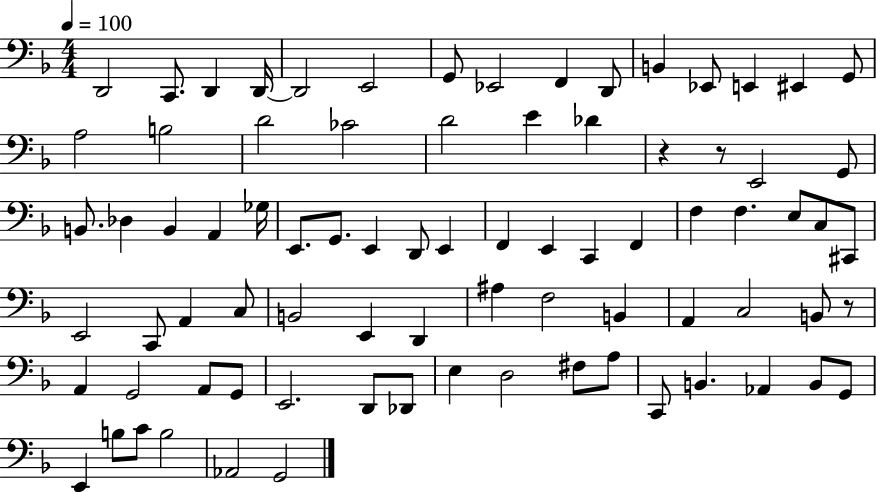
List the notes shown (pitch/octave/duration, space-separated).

D2/h C2/e. D2/q D2/s D2/h E2/h G2/e Eb2/h F2/q D2/e B2/q Eb2/e E2/q E#2/q G2/e A3/h B3/h D4/h Cb4/h D4/h E4/q Db4/q R/q R/e E2/h G2/e B2/e. Db3/q B2/q A2/q Gb3/s E2/e. G2/e. E2/q D2/e E2/q F2/q E2/q C2/q F2/q F3/q F3/q. E3/e C3/e C#2/e E2/h C2/e A2/q C3/e B2/h E2/q D2/q A#3/q F3/h B2/q A2/q C3/h B2/e R/e A2/q G2/h A2/e G2/e E2/h. D2/e Db2/e E3/q D3/h F#3/e A3/e C2/e B2/q. Ab2/q B2/e G2/e E2/q B3/e C4/e B3/h Ab2/h G2/h